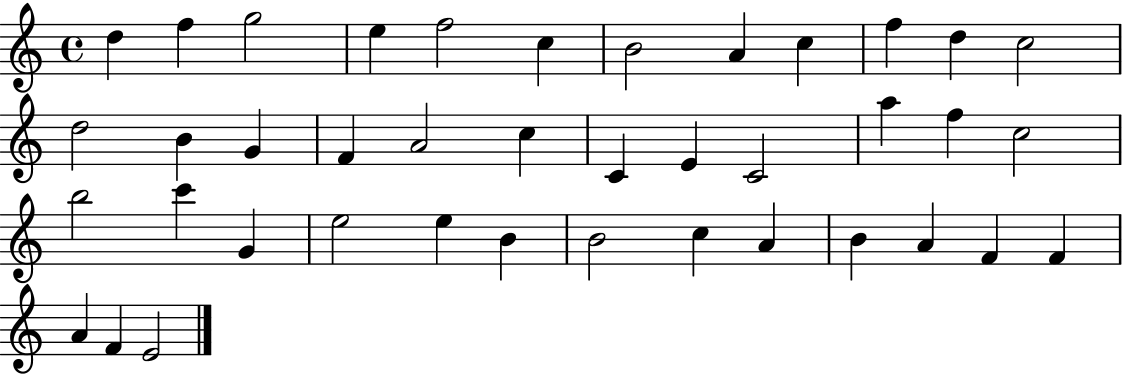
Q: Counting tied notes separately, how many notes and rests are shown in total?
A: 40